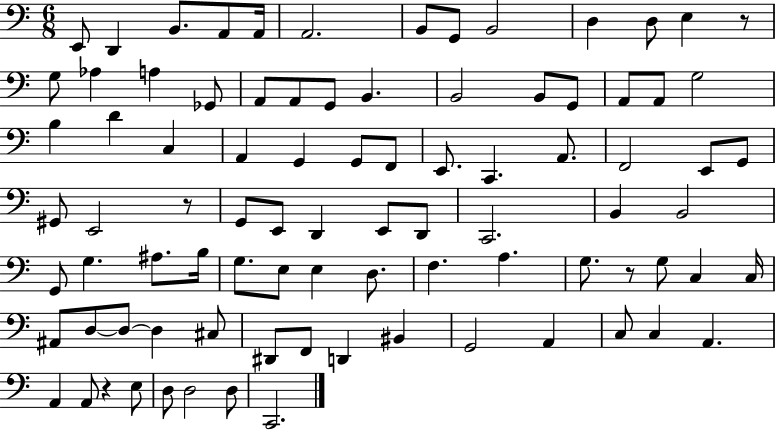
X:1
T:
M:6/8
L:1/8
K:C clef=bass
E,, D,,2 B,,3/2 A,, A,,/2 | A,,6 | B,, G,, B,,4 | D,2 D, E,2 z |
G, _A,2 =A,2 _G,, | A,, A,, G,, B,,3 | B,,4 B,, G,, | A,, A,, G,4 |
B,2 D2 C,2 | A,,2 G,,2 G,, F,, | E,,3/2 C,,3 A,,3/2 | F,,4 E,, G,, |
^G,, E,,4 z | G,, E,, D,,2 E,, D,, | C,,6 | B,,2 B,,4 |
G,, G,3 ^A,3/2 B,/2 | G,3/2 E, E,2 D,3/2 | F,3 A,3 | G,3/2 z G, C,2 C,/2 |
^A,, D,- D,- D,2 ^C, | ^D,, F,, =D,,2 ^B,,2 | G,,4 A,,2 | C, C,2 A,,3 |
A,,2 A,, z2 E, | D, D,4 D, | C,,6 |]